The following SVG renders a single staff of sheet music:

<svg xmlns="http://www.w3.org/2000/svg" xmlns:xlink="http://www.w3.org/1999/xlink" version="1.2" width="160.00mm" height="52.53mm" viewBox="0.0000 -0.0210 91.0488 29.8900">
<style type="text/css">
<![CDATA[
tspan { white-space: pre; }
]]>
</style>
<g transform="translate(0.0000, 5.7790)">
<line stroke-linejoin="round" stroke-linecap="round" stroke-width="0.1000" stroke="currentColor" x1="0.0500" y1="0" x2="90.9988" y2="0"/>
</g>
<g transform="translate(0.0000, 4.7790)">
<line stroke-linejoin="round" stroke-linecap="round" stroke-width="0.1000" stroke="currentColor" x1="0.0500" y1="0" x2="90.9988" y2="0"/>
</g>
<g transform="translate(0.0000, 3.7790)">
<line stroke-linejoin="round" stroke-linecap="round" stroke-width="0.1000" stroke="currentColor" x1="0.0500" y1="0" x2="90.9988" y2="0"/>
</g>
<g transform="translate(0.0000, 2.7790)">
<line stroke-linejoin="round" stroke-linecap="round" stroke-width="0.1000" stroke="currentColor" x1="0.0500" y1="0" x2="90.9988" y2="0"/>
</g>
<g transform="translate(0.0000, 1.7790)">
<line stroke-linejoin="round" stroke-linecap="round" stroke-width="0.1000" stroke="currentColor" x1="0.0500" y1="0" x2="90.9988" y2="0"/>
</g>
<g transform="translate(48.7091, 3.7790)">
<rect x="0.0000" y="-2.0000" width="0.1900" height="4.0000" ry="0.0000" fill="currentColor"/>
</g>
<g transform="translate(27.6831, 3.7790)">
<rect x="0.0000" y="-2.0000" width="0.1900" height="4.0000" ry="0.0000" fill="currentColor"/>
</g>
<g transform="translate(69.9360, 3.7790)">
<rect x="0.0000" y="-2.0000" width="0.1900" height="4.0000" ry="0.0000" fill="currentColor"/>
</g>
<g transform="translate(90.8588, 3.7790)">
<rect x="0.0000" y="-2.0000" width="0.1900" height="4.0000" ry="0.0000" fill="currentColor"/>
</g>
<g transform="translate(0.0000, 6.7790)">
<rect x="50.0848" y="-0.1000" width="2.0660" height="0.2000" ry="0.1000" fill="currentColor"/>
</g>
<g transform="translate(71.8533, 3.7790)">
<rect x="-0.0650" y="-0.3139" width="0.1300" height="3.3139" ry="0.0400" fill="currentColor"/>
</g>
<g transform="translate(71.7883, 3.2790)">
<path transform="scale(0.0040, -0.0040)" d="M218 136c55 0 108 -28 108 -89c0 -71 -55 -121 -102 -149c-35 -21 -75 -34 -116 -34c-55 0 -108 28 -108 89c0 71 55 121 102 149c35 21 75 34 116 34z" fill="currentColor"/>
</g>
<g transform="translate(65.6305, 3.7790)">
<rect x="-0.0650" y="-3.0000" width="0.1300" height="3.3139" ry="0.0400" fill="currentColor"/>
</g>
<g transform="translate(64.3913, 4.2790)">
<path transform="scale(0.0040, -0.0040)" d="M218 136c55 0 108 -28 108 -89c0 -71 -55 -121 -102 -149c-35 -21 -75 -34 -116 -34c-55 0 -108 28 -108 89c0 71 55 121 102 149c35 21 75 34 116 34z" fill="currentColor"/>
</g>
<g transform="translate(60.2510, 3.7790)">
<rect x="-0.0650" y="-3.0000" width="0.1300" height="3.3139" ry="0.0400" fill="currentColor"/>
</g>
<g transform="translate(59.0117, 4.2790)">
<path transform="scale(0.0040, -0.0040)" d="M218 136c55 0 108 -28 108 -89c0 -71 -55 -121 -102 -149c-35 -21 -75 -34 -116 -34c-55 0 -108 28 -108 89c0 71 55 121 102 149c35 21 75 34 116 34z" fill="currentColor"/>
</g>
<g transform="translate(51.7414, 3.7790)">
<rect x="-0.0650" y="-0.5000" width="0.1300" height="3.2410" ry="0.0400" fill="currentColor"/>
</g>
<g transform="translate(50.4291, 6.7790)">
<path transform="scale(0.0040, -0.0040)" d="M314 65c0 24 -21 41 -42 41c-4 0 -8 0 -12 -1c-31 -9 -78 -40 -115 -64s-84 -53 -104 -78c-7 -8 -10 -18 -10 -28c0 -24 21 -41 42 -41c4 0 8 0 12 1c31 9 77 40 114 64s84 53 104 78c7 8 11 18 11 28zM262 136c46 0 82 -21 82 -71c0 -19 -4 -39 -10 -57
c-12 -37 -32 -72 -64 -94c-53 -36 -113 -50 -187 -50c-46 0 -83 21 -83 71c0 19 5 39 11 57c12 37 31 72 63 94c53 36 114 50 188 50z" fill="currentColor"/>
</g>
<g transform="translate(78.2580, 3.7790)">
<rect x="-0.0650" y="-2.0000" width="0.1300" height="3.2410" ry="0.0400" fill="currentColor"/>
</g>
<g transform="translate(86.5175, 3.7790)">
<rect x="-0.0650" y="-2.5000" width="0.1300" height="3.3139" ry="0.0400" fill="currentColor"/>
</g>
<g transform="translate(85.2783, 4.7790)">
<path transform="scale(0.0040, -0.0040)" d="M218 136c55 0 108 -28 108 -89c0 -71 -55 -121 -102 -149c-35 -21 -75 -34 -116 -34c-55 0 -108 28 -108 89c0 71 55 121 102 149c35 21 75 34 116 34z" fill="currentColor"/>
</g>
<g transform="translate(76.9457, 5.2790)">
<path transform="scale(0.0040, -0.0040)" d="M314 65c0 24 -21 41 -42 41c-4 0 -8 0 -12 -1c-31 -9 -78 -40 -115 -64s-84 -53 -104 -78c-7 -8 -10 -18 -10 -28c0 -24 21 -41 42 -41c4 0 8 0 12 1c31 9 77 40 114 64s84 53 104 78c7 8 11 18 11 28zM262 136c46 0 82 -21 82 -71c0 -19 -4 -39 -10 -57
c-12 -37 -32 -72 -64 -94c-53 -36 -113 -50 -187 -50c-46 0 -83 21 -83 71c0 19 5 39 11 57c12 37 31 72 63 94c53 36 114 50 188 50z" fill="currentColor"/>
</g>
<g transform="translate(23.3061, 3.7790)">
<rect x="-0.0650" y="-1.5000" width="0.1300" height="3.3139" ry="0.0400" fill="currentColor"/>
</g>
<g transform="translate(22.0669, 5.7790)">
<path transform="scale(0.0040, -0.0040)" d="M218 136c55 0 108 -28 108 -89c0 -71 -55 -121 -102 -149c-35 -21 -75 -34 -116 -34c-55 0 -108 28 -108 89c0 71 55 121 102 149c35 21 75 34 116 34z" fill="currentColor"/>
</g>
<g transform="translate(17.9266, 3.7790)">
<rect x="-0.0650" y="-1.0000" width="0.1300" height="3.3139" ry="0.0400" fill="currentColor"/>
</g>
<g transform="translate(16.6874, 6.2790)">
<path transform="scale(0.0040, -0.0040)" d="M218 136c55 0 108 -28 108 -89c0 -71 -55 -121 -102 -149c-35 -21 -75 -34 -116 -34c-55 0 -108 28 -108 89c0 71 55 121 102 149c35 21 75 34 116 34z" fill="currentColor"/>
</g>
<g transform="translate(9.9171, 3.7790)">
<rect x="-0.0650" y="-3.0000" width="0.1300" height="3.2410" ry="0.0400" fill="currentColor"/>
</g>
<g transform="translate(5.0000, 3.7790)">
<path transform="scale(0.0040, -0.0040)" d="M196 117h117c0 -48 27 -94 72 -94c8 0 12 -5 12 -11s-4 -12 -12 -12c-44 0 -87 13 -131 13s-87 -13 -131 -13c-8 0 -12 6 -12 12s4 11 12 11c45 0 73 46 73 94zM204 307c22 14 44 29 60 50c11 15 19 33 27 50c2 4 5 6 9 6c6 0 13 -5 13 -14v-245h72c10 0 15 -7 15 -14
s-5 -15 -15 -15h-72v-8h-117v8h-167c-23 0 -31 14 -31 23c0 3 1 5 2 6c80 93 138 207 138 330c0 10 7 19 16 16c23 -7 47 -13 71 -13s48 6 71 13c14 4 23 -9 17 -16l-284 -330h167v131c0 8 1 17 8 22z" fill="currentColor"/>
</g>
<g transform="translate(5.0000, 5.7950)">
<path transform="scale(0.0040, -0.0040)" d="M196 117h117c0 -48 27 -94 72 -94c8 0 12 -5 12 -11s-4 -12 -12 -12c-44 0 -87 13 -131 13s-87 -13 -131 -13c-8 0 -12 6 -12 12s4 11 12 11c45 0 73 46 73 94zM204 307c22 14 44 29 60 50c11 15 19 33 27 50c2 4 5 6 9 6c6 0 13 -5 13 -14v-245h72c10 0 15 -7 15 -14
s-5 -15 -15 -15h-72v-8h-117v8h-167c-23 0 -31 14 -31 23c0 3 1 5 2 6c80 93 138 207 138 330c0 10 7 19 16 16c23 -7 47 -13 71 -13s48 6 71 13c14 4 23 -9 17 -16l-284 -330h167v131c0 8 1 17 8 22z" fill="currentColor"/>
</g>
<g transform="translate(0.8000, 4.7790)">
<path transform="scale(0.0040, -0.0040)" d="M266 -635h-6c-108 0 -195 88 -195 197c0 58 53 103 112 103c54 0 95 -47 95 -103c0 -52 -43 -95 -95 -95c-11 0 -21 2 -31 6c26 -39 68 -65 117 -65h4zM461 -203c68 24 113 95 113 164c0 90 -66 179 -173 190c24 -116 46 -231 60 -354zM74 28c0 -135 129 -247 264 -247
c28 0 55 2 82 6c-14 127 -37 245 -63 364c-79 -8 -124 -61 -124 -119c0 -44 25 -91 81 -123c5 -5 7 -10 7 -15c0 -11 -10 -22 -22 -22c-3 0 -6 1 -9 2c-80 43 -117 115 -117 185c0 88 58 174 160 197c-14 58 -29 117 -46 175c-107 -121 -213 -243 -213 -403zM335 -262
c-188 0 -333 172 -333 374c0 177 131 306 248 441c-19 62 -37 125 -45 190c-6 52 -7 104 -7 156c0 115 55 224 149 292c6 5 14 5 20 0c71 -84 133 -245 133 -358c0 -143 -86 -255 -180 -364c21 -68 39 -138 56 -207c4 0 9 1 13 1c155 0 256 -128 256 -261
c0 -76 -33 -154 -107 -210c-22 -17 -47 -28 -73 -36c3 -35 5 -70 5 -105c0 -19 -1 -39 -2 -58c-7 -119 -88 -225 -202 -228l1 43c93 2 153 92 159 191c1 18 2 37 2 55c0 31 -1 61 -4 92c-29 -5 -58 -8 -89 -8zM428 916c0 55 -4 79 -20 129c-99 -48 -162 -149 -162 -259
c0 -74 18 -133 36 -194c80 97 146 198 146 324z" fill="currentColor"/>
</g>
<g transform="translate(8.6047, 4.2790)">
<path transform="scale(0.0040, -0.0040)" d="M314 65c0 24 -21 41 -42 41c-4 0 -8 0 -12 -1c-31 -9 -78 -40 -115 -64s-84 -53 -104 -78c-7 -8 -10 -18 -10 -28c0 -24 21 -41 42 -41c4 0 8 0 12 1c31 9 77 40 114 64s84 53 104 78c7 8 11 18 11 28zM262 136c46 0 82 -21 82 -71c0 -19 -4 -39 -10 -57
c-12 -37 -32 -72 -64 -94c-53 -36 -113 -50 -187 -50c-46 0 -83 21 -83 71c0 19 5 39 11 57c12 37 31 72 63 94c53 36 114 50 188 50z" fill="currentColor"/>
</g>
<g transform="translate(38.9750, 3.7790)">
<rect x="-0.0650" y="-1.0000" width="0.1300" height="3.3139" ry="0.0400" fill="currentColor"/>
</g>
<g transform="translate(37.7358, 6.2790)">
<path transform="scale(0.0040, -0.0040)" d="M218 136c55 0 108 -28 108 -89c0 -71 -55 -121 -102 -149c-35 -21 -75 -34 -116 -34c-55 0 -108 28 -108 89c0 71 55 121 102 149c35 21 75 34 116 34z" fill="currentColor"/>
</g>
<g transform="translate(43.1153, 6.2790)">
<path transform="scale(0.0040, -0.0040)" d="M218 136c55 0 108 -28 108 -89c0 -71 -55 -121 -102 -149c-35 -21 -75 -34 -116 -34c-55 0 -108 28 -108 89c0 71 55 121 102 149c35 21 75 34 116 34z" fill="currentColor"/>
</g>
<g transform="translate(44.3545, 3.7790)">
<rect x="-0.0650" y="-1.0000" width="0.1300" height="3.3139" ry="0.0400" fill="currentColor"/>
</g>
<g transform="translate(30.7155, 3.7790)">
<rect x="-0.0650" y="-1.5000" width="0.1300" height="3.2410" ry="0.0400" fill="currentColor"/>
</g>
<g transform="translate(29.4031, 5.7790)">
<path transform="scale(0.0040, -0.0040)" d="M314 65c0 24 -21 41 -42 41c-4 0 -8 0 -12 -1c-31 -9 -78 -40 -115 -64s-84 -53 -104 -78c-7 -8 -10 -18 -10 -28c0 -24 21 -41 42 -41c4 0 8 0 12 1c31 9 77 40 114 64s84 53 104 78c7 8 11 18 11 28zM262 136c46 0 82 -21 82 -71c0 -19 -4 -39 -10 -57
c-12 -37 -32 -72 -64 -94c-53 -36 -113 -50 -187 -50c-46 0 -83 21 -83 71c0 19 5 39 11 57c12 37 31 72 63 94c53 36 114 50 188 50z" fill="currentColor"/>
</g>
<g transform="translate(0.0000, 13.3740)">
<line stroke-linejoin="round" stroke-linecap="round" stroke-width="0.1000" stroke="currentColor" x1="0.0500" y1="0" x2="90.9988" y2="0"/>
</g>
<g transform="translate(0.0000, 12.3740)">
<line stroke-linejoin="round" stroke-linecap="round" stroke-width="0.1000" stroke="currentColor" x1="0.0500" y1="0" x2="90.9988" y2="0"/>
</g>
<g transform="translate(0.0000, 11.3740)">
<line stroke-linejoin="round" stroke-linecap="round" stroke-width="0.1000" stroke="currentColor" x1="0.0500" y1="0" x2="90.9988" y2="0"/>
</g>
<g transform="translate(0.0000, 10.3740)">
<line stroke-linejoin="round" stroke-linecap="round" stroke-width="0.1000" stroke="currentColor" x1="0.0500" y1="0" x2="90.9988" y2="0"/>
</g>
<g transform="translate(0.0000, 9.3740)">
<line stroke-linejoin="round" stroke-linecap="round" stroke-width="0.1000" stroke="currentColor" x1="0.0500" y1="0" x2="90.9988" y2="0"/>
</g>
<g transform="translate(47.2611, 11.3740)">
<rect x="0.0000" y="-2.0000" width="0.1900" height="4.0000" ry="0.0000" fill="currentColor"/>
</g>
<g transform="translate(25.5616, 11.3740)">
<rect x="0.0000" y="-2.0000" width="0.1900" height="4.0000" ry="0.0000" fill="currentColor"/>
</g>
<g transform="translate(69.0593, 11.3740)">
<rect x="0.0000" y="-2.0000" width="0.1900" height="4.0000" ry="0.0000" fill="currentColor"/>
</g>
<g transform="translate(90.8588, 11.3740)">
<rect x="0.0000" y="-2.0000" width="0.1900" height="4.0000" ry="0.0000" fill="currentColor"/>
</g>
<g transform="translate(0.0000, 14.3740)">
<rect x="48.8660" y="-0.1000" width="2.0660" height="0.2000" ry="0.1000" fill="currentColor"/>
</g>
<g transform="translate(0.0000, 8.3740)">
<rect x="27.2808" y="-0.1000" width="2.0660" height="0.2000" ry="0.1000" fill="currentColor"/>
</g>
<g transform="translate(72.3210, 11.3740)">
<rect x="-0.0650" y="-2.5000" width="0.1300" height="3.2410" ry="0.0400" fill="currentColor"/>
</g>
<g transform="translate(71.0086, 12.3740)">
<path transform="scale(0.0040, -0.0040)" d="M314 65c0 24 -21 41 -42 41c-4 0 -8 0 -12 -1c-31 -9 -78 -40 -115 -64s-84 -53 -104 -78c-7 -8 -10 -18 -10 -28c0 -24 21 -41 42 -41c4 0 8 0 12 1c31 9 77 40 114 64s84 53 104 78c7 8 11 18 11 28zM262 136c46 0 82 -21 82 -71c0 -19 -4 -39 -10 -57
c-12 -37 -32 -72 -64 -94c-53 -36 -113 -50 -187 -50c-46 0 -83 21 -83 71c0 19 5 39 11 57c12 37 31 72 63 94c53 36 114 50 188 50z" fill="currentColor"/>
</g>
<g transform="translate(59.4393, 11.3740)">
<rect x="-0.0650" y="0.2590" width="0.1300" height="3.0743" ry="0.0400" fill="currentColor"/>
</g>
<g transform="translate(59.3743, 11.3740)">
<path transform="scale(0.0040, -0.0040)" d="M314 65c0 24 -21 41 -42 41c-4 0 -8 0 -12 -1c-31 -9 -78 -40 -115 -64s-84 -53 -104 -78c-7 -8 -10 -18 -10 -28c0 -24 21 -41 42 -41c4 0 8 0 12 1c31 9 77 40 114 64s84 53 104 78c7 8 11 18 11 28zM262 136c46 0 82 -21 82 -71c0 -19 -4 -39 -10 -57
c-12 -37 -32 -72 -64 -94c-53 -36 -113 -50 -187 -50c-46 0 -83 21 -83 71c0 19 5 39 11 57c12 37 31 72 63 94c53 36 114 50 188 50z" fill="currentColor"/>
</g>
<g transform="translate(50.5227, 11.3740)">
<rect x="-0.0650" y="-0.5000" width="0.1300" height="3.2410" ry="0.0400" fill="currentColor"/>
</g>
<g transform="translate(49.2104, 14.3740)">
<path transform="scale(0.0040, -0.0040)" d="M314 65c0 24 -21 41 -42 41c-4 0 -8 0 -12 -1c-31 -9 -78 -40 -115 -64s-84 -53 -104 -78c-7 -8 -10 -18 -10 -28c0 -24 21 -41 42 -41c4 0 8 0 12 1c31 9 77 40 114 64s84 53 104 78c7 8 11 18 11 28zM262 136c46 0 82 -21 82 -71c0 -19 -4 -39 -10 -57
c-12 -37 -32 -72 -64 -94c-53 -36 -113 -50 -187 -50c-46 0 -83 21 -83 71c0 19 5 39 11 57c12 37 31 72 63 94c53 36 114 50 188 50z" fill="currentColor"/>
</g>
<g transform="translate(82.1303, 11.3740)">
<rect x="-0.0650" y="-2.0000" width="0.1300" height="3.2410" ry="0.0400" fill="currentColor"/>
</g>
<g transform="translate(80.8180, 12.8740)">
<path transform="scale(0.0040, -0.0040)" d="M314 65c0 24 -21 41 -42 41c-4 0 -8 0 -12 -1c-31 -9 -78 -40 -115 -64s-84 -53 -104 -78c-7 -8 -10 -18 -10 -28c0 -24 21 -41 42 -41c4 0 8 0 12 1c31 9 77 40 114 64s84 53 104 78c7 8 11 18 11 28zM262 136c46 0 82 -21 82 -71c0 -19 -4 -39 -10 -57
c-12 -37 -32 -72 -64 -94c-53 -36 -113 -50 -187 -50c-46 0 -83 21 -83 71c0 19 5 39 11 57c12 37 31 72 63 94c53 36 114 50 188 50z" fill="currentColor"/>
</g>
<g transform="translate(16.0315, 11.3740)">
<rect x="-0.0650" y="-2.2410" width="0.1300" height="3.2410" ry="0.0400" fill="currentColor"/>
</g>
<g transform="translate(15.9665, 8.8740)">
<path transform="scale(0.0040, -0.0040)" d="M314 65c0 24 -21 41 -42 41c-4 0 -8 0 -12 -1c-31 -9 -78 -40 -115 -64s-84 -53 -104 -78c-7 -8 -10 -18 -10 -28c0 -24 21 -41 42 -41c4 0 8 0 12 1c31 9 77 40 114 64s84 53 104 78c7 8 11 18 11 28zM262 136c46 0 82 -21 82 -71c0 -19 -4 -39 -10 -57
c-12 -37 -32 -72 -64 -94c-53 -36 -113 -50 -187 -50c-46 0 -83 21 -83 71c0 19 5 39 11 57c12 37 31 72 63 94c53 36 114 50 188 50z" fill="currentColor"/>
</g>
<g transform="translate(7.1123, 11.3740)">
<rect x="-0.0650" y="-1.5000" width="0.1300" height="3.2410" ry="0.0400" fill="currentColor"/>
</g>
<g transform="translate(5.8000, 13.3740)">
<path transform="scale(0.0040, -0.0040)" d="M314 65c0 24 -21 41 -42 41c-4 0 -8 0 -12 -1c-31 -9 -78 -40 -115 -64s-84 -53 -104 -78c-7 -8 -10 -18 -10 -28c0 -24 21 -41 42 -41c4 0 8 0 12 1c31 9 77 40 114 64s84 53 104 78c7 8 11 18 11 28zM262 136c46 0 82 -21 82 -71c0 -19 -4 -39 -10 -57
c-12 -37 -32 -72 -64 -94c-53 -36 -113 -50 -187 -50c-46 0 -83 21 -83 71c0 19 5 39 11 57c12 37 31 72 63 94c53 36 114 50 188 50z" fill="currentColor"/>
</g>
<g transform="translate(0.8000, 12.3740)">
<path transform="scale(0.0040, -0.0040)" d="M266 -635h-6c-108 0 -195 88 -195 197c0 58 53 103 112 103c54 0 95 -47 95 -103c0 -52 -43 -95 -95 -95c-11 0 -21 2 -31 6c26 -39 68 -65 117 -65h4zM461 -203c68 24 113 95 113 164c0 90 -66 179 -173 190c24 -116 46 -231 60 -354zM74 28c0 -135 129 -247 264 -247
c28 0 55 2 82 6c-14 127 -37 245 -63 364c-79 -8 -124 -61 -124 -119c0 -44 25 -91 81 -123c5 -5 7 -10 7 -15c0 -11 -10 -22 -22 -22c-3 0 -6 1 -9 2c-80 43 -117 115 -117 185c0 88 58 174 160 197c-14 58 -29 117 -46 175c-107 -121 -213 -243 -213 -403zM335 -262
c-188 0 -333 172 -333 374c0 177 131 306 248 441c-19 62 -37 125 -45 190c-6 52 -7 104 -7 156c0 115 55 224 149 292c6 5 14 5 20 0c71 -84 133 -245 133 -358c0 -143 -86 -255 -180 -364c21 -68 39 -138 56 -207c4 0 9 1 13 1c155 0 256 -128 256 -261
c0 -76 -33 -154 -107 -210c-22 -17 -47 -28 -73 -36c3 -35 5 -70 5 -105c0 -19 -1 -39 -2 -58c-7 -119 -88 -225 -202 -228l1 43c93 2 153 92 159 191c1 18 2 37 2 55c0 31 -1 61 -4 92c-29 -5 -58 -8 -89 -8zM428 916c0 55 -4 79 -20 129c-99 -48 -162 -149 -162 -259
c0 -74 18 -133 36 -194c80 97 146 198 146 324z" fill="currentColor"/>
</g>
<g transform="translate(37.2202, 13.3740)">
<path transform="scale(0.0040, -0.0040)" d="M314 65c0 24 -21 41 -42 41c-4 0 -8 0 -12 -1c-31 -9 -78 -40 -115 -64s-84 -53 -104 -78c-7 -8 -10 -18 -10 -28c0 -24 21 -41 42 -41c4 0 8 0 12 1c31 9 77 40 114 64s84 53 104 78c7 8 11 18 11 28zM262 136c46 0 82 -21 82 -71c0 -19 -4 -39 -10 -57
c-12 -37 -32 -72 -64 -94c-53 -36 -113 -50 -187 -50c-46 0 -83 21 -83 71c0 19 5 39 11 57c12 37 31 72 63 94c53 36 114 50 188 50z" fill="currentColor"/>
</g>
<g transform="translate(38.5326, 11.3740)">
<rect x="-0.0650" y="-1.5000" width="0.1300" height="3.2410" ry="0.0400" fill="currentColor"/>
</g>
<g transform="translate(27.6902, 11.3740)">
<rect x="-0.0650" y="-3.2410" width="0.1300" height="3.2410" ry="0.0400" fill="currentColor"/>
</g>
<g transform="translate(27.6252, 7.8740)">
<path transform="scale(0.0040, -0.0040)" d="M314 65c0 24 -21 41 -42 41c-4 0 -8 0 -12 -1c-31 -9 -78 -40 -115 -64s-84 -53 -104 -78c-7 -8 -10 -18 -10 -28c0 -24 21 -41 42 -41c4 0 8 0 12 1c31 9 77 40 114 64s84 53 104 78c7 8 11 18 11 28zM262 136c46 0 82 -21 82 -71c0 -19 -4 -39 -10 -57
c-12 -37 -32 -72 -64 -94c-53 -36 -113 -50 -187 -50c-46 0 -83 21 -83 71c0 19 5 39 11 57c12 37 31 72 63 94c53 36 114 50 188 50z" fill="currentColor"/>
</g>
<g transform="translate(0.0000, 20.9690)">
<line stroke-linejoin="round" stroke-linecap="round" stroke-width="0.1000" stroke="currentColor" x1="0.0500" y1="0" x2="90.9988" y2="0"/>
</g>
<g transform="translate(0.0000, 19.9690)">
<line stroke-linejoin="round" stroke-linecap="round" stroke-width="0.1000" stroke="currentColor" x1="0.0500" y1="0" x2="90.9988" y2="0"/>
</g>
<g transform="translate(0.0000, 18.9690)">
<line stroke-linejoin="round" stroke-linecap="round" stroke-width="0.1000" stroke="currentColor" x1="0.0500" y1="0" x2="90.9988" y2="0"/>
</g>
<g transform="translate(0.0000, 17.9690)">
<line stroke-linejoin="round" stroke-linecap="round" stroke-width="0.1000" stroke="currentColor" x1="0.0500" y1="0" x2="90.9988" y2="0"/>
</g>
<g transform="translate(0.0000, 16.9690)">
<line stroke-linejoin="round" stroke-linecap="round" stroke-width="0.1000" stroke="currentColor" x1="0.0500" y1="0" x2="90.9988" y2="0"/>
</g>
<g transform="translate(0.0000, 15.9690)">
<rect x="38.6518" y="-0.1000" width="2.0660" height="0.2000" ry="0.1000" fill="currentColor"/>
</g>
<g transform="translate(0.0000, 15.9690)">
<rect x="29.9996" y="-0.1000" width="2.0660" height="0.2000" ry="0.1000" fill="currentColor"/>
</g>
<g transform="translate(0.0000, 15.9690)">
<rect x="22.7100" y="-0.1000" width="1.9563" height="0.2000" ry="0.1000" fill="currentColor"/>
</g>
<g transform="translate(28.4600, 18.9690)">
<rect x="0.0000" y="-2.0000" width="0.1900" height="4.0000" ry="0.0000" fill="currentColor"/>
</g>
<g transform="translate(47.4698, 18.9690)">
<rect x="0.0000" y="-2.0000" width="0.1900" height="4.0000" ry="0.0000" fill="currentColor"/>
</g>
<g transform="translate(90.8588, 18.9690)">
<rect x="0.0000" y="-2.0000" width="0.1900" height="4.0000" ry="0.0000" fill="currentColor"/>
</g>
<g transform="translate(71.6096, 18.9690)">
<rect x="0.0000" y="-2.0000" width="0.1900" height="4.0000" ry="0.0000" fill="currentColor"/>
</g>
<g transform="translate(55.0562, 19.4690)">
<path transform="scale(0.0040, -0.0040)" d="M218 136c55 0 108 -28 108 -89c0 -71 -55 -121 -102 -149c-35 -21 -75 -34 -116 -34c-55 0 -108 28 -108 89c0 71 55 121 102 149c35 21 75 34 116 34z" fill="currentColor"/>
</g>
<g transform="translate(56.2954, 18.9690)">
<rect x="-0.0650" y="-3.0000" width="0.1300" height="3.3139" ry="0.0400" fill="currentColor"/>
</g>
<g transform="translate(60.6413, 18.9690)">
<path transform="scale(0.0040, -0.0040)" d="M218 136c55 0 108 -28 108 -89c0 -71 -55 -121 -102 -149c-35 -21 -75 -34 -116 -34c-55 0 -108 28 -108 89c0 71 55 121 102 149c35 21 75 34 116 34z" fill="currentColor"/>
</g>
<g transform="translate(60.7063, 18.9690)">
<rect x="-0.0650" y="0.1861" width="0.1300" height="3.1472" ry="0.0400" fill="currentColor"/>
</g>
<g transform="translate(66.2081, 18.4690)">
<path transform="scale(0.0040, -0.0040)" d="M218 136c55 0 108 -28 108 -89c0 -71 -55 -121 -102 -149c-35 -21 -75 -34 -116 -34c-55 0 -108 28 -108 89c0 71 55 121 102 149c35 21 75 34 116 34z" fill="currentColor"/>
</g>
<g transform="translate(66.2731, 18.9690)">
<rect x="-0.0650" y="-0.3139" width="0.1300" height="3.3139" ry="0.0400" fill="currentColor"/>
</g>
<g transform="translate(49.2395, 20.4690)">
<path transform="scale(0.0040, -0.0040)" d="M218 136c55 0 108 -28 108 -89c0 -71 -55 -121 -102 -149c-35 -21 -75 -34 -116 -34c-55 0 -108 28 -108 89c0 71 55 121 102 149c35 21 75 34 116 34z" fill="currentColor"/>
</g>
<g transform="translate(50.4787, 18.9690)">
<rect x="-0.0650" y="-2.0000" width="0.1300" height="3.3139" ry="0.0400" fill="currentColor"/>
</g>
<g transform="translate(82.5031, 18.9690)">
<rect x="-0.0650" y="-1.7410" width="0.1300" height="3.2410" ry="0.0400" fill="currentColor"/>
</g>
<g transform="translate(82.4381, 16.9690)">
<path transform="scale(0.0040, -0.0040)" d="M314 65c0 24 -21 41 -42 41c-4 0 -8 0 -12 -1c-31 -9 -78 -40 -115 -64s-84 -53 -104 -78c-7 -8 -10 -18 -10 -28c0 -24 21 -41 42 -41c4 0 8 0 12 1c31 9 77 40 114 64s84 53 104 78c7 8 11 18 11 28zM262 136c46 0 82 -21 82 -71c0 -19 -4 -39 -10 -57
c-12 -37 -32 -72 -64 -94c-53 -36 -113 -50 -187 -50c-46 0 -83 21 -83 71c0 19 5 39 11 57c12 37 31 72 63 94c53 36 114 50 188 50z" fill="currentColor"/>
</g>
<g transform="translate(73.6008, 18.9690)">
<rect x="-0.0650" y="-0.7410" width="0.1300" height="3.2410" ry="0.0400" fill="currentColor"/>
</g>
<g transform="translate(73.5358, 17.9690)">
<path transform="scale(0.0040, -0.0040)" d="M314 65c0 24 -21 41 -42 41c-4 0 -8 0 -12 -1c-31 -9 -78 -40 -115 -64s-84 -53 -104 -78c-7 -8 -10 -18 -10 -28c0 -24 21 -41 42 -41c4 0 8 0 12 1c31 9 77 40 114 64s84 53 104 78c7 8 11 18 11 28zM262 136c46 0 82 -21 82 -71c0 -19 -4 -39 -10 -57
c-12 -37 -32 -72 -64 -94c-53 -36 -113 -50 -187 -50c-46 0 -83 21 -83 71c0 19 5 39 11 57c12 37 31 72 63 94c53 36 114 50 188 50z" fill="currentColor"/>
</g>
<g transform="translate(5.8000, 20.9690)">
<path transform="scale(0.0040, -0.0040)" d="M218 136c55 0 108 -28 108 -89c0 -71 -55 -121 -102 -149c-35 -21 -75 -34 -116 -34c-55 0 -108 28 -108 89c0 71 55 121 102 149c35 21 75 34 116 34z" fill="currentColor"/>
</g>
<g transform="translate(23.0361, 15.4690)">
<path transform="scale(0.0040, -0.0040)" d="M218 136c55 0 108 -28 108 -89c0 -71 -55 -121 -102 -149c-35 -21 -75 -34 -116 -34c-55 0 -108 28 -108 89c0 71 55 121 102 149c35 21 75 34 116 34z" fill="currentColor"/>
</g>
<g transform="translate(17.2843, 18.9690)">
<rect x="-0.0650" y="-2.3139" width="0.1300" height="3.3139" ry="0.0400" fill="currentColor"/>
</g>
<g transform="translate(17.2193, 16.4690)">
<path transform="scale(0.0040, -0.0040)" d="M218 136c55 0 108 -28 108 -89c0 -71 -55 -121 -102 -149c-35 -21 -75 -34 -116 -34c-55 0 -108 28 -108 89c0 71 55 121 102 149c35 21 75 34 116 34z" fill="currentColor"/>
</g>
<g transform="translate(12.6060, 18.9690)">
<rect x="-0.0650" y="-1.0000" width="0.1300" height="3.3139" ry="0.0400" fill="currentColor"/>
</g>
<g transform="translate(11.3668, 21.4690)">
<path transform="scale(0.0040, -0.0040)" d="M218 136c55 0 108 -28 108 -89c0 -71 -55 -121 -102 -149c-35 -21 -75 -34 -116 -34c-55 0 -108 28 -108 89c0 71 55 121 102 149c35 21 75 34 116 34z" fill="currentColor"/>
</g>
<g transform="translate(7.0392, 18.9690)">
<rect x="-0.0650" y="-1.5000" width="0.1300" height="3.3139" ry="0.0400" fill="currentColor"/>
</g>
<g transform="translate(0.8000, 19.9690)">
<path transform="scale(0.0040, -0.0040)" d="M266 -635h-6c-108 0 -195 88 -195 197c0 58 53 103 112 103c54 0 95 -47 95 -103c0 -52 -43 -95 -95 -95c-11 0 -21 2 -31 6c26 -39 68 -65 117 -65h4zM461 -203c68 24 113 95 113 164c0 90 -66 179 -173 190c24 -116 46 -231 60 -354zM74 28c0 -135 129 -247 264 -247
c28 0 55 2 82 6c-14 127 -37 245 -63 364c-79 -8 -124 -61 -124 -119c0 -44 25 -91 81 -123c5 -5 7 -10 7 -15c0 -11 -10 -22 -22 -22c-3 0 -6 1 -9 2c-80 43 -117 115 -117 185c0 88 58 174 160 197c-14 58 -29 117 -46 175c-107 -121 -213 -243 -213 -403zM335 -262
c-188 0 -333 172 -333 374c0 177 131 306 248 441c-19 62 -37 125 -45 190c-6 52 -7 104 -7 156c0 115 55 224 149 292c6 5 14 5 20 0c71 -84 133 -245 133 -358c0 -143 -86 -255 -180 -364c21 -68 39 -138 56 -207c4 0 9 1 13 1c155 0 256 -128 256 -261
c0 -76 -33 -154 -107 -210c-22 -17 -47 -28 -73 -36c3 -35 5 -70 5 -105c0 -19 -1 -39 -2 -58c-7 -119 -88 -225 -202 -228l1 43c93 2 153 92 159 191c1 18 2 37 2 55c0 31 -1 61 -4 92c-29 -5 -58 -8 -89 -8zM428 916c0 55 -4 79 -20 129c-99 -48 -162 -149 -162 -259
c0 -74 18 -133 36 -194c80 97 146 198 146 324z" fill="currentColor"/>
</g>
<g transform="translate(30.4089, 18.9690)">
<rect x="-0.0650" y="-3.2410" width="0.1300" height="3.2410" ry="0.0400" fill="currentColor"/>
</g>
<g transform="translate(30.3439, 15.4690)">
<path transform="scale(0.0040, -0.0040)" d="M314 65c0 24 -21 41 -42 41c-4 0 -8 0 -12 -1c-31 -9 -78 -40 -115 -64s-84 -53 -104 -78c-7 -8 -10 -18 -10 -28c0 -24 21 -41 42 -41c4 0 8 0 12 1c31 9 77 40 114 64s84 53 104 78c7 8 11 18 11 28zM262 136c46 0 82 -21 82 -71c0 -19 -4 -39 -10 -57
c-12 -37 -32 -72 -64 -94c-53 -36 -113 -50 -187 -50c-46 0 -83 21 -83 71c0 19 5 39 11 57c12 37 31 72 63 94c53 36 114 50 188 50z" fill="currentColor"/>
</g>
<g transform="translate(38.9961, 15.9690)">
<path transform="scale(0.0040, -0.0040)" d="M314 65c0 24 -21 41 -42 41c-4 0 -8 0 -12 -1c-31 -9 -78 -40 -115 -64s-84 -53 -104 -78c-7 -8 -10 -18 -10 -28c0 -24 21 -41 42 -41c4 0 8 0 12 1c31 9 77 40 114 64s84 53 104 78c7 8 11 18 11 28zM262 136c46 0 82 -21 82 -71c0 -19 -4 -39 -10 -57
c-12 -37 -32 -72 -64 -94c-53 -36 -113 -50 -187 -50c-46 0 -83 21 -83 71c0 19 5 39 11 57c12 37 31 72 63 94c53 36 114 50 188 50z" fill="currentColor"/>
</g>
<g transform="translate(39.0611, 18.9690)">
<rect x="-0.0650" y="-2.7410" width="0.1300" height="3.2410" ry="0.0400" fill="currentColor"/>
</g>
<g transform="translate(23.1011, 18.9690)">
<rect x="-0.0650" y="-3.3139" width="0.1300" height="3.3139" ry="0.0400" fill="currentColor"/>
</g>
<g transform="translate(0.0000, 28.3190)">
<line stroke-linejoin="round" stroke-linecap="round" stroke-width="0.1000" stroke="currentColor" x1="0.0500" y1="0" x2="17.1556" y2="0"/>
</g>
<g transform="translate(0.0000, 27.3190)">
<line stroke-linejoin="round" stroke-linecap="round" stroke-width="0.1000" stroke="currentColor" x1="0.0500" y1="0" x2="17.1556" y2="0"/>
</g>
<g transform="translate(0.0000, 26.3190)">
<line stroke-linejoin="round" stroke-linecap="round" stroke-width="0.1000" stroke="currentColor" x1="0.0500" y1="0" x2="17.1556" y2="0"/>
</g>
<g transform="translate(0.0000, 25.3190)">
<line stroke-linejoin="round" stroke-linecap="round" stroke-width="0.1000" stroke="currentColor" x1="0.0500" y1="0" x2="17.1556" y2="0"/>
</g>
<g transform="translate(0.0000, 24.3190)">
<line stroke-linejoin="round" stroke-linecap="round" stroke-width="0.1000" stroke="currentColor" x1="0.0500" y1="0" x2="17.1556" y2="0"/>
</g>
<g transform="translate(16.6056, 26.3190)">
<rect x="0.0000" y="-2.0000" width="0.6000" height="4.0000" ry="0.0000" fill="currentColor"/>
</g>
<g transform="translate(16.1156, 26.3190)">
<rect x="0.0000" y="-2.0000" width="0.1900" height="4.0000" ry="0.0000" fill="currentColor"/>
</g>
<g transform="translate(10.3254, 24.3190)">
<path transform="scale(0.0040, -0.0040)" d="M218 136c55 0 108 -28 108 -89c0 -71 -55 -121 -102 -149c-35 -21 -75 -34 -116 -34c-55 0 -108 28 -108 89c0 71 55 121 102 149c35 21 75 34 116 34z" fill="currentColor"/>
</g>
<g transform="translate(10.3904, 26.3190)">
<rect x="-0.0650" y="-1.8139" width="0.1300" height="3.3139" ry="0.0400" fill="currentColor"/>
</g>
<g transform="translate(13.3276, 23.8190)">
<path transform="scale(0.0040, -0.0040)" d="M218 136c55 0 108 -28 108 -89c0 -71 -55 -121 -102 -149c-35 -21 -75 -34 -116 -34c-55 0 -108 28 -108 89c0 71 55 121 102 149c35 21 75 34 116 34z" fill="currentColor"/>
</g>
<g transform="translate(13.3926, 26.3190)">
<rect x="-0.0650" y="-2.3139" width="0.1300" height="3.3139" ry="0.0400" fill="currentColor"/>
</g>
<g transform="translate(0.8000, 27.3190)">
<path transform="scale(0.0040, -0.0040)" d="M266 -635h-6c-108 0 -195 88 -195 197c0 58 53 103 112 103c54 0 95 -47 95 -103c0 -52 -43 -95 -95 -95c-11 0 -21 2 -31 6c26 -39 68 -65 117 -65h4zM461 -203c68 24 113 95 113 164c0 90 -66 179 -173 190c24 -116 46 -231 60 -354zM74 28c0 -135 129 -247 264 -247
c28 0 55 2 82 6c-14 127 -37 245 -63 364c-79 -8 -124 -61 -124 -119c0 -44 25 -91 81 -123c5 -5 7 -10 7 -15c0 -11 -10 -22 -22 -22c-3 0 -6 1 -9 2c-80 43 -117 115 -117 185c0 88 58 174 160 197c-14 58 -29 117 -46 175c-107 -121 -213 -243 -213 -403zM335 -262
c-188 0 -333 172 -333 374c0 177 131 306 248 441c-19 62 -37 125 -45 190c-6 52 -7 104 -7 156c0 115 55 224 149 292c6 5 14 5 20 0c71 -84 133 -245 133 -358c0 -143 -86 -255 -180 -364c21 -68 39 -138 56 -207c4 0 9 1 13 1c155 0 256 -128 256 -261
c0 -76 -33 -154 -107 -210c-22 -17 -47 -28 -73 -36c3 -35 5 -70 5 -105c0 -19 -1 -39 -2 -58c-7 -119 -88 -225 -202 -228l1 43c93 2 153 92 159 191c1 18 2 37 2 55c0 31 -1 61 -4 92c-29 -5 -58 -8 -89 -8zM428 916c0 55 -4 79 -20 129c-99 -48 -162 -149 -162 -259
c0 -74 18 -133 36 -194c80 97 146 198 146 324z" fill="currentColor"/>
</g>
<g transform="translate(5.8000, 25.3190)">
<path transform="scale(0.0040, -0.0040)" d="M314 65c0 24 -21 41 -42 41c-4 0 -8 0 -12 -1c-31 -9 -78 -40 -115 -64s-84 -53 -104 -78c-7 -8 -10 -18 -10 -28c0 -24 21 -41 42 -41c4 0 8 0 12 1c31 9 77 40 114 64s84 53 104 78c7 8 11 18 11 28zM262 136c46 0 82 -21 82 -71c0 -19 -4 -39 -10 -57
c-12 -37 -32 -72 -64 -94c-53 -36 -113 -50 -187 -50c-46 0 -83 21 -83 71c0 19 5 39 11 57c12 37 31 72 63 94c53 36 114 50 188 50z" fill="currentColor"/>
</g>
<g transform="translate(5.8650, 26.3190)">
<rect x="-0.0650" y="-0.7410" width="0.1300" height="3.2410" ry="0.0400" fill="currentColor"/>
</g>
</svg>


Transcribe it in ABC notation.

X:1
T:
M:4/4
L:1/8
K:C
A4 D2 E2 | E4 D2 D2 | C4 A2 A2 | c2 F4 G2 |
E4 g4 | b4 E4 | C4 B4 | G4 F4 |
E2 D2 g2 b2 | b4 a4 | F2 A2 B2 c2 | d4 f4 |
d4 f2 g2 |]